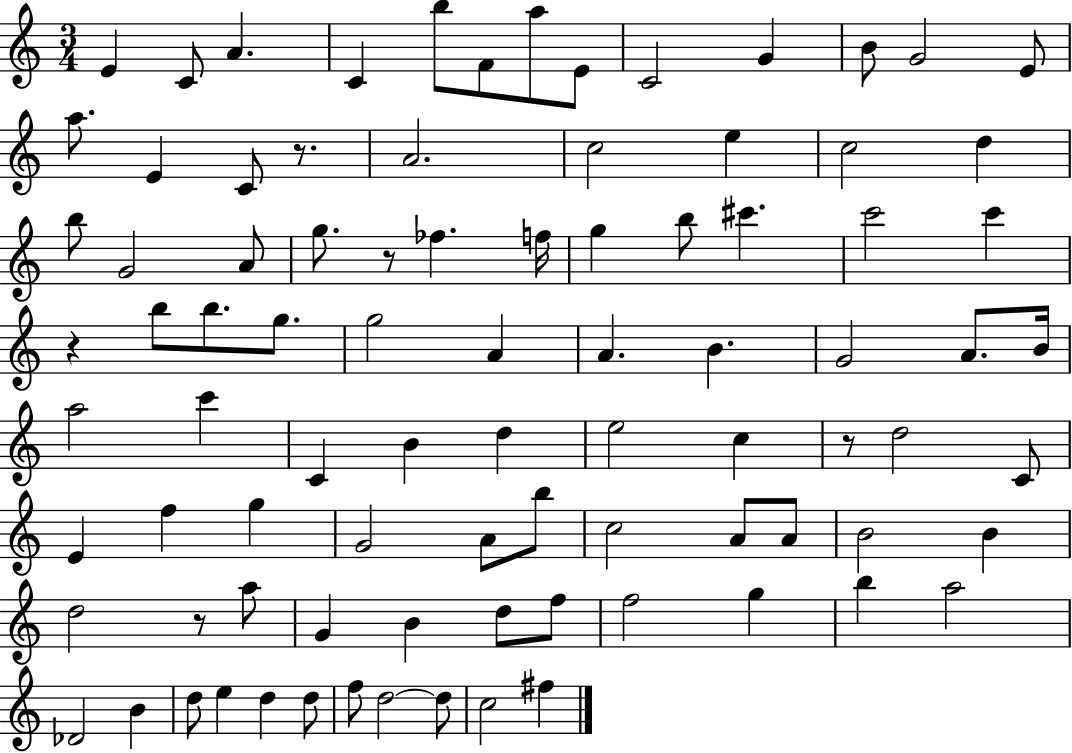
X:1
T:
M:3/4
L:1/8
K:C
E2 C A3 | C2 b F a E | C4 G2 | B G4 E |
a3/2 E2 C z3/2 | A6 | c4 e2 | c4 d2 |
b G4 A | g3/2 z _f3 =f/2 | g2 b ^c'3 | c'4 c'2 |
z2 b b3/2 g3/2 | g4 A2 | A3 B3 | G4 A3/2 B/2 |
a4 c'2 | C2 B2 d2 | e4 c2 | z d4 C |
E2 f2 g2 | G4 A b | c4 A A | B4 B2 |
d4 z a | G2 B2 d f | f4 g2 | b2 a4 |
_D4 B2 | d e2 d2 d | f d4- d | c4 ^f2 |]